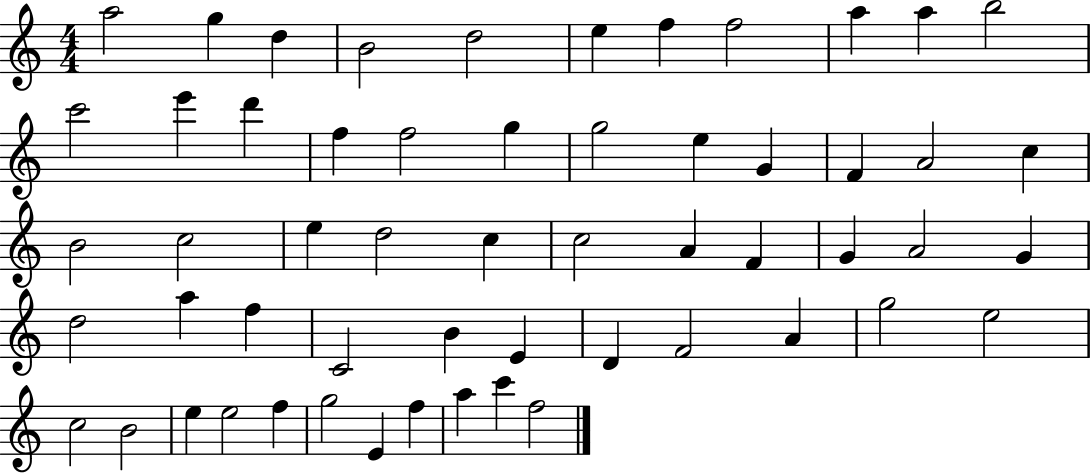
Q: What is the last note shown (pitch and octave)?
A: F5